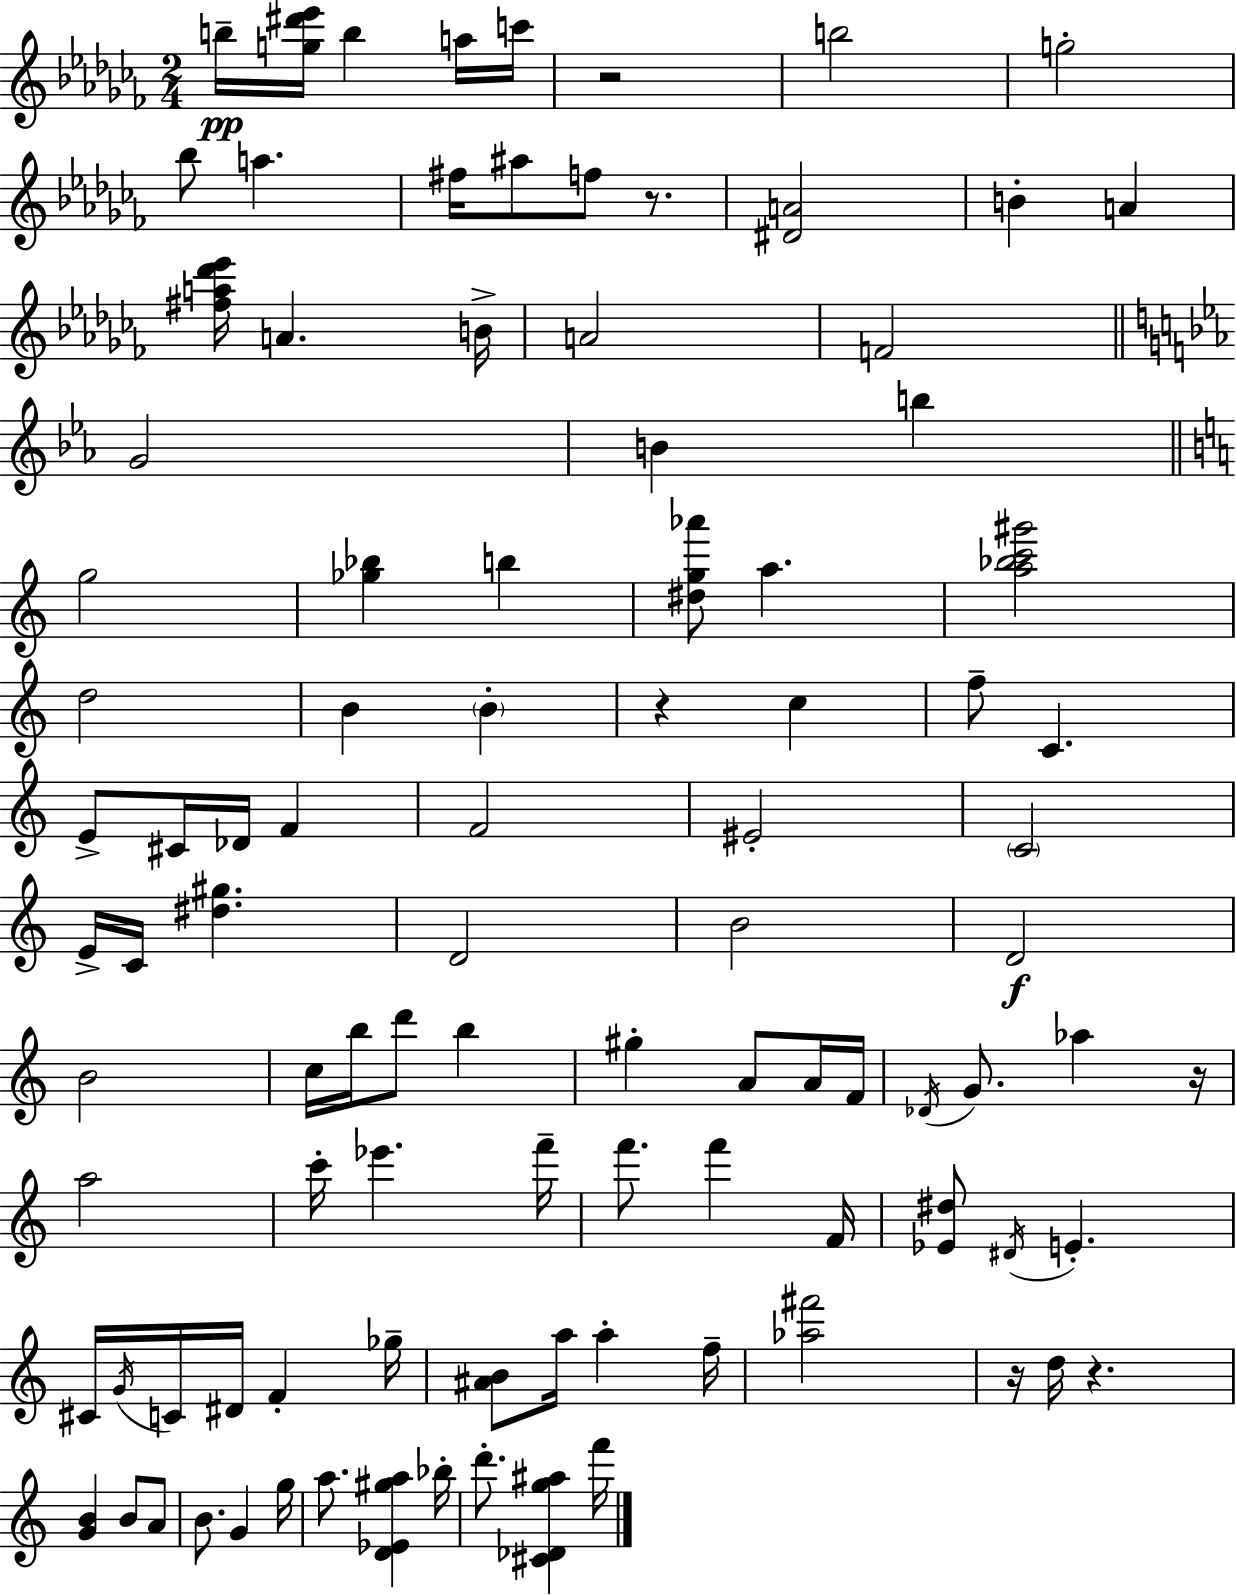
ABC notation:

X:1
T:
M:2/4
L:1/8
K:Abm
!pp!!tenuto!=b/2 [=g^d'e']/2 =b2 =a/2 =c'/2 | z4 | =b4 | .=g4 |
b =a3 | ^f/2 ^a =f z3/2 | [^D=A]4 | .=B2 =A2 |
[^f=ad'e']/2 =A3 !accent!=B/2 | =A4 | =F4 ||
K:Eb
G4 | =B2 =b2 ||
K:C
g4 | [_g_b]2 =b2 | [^dg_a'] =a3 | [a_bc'^g']4 |
d4 | B2 .B2 | z2 c2 | !tenuto!f C3 |
!accent!E ^C/2 _D/2 F2 | F4 | .^E4 | C4 |
!accent!E/2 C/2 [^d^g]3 | D4 | B4 | !f!D4 |
B4 | c/2 b/2 d' b2 | .^g2 A A/2 F/2 | {/_D/2} G3/2 _a2 z/2 |
a4 | .c'/2 _e'3 !tenuto!f'/2 | f'3/2 f'2 F/2 | [_E^d] {/^D/2} .=E3 |
^C/2 {/G/2} =C/2 ^D/2 .F2 !tenuto!_g/2 | [^AB] =a/2 .=a2 !tenuto!f/2 | [_a^f']4 | z/2 d/2 z3 |
[GB]2 B A | B3/2 G2 g/2 | a3/2 [D_E^ga]2 ._b/2 | .d'3/2 [^C_Dg^a]2 f'/2 |]